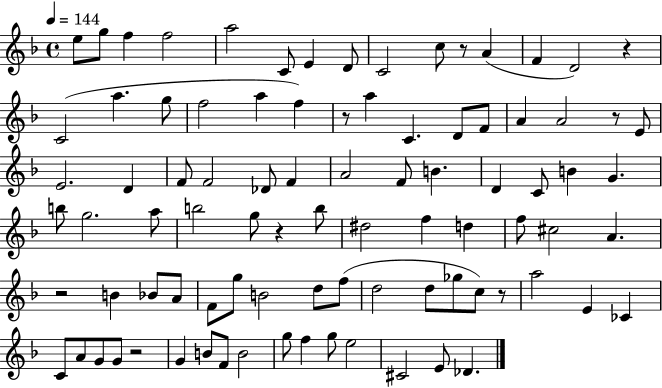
X:1
T:
M:C
L:1/8
Q:1/4=144
K:F
e g f2 f4 | a4 C E2 D | C4 c z (A2 | F2 D4) z2 |
(C4 a3 g | f4 a2 f2) | z a2 C3 D F | A2 A4 z E |
E6 D2 | F F4 _D F2 | A4 F =B3 | D2 C =B2 G3 |
=b g6 a | =b4 g z2 =b | ^d4 f2 =d2 | f ^c4 A3 |
z4 =B2 _B A | F g =B4 d (f | d4 d _g c) z | a4 E2 _C2 |
C A G G z4 | G2 =B F =B4 | g f2 g e4 | ^C4 E _D3 |]